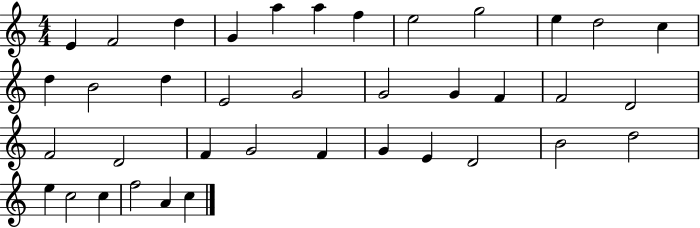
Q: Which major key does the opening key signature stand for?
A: C major